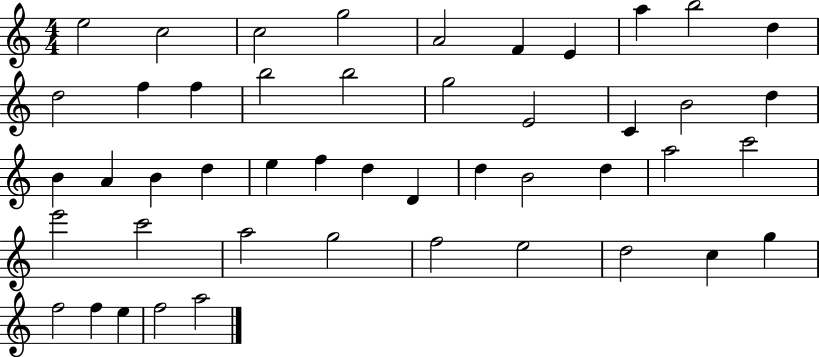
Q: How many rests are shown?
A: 0